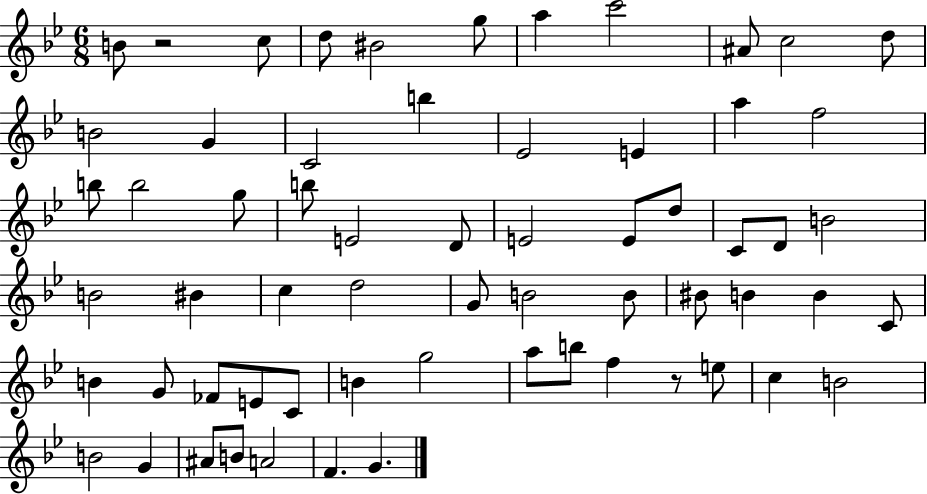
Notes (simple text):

B4/e R/h C5/e D5/e B#4/h G5/e A5/q C6/h A#4/e C5/h D5/e B4/h G4/q C4/h B5/q Eb4/h E4/q A5/q F5/h B5/e B5/h G5/e B5/e E4/h D4/e E4/h E4/e D5/e C4/e D4/e B4/h B4/h B#4/q C5/q D5/h G4/e B4/h B4/e B#4/e B4/q B4/q C4/e B4/q G4/e Fb4/e E4/e C4/e B4/q G5/h A5/e B5/e F5/q R/e E5/e C5/q B4/h B4/h G4/q A#4/e B4/e A4/h F4/q. G4/q.